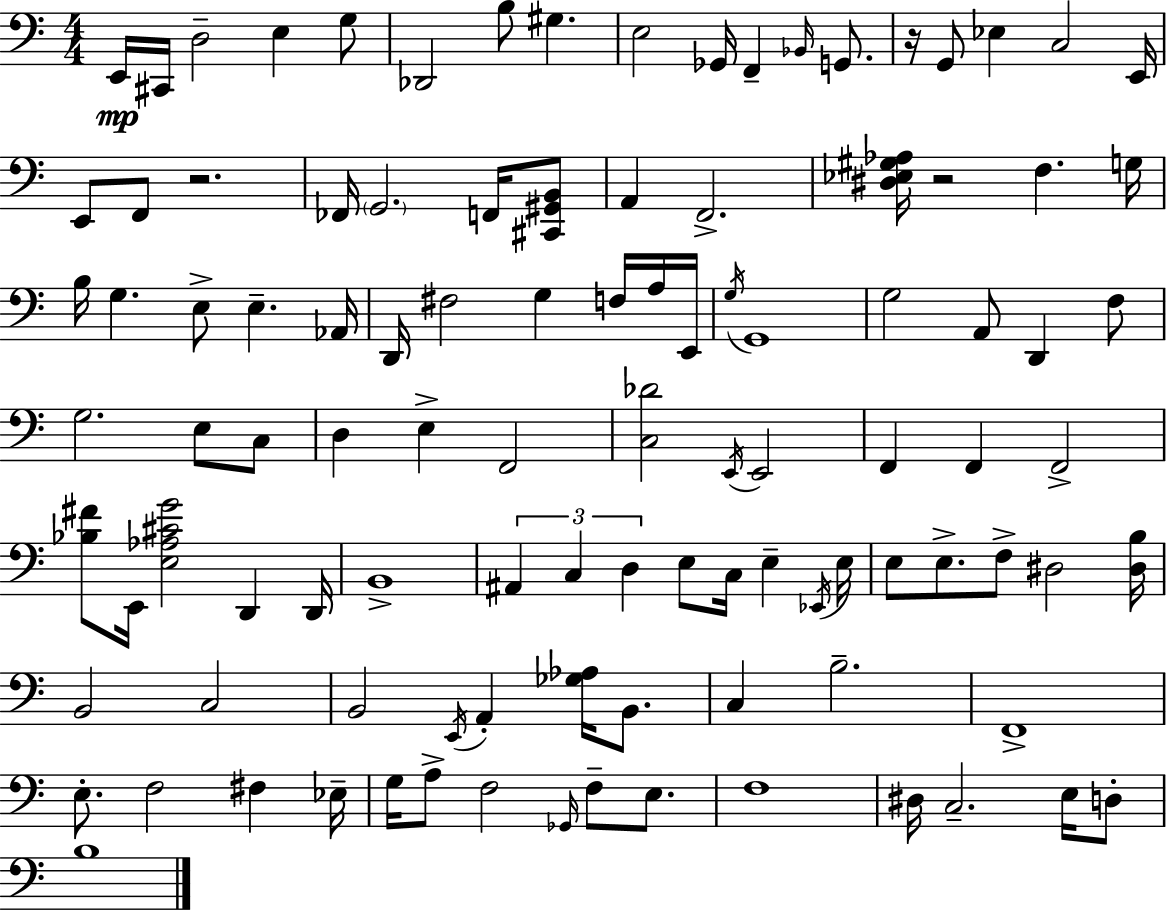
{
  \clef bass
  \numericTimeSignature
  \time 4/4
  \key c \major
  e,16\mp cis,16 d2-- e4 g8 | des,2 b8 gis4. | e2 ges,16 f,4-- \grace { bes,16 } g,8. | r16 g,8 ees4 c2 e,16 | \break e,8 f,8 r2. | fes,16 \parenthesize g,2. f,16 <cis, gis, b,>8 | a,4 f,2.-> | <dis ees gis aes>16 r2 f4. g16 | \break b16 g4. e8-> e4.-- aes,16 | d,16 fis2 g4 f16 a16 e,16 | \acciaccatura { g16 } g,1 | g2 a,8 d,4 f8 | \break g2. e8 c8 | d4 e4-> f,2 | <c des'>2 \acciaccatura { e,16 } e,2 | f,4 f,4 f,2-> | \break <bes fis'>8 e,16 <e aes cis' g'>2 d,4 d,16 | b,1-> | \tuplet 3/2 { ais,4 c4 d4 } e8 c16 e4-- \acciaccatura { ees,16 } e16 | e8 e8.-> f8-> dis2 <dis b>16 | \break b,2 c2 | b,2 \acciaccatura { e,16 } a,4-. <ges aes>16 b,8. | c4 b2.-- | f,1-> | \break e8.-. f2 fis4 ees16-- | g16 a8-> f2 \grace { ges,16 } f8-- e8. | f1 | dis16 c2.-- e16 d8-. | \break b1 | \bar "|."
}